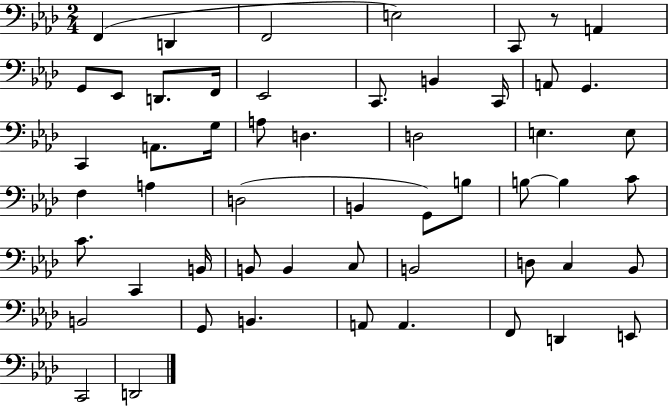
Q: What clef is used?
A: bass